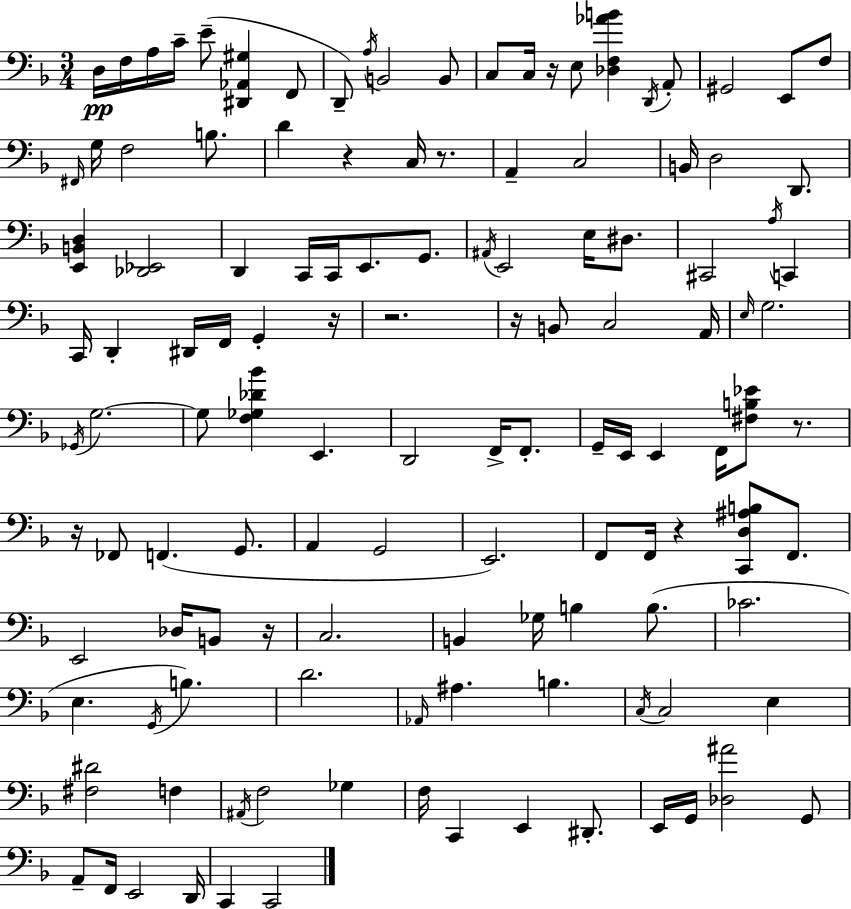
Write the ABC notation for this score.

X:1
T:
M:3/4
L:1/8
K:Dm clef=bass
!pp!D,/2 F,/2 A,/2 !tenuto!C/2 (!tenuto!E [^D,,_A,,^G,]2 F,, | !tenuto!D,,) {/A,/2} =B,,4 =B,, | C, C,/2 z/2 E, [_D,F,_A=B]2 {/=D,,/2} .=A,, | ^G,,4 E,, F, |
{^F,,/2} G,/2 =F,4 =B,3/2 | D2 z2 C,/2 z3/2 | !tenuto!A,,2 C,4 | =B,,/2 D,4 D,,3/2 |
[E,,=B,,D,]2 [_D,,_E,,]4 | D,,2 C,,/2 C,,/2 E,,3/2 G,,3/2 | {/^A,,/2} E,,4 E,/2 ^D,3/2 | ^C,,4 {/A,/2} =C,,2 |
C,,/2 .D,,2 ^D,,/2 F,,/2 .G,,2 z/2 | z6 | z/2 =B,, C,4 A,,/2 | {E,/2} G,6 |
{/_G,,/2} =G,6- | G, [F,_G,_DB]2 E,,3 | D,,4 !accent!F,,/2 .F,,3/2 | !tenuto!G,,/2 E,,/2 E,,2 F,,/2 [^F,=B,_E] z3/2 |
z/2 _F,, (=F,,3 G,,3/2 | A,,2 G,,4 | E,,6) | F,, F,,/2 z2 [C,,D,^A,=B,] F,,3/2 |
E,,4 _D,/2 =B,, z/2 | C,6 | =B,,2 _G,/2 =B,2 (=B,3/2 | _C6 |
E,3 {/G,,/2} =B,3) | D6 | {_A,,/2} ^A,3 =B,3 | {/C,/2} C,4 E,2 |
[^F,^D]4 =F,2 | {/^A,,/2} F,4 _G,2 | F,/2 C,,2 E,,2 .^D,,3/2 | E,,/2 G,,/2 [_D,^A]4 G,, |
!tenuto!A,, F,,/2 E,,4 D,,/2 | C,,2 C,,4 |]